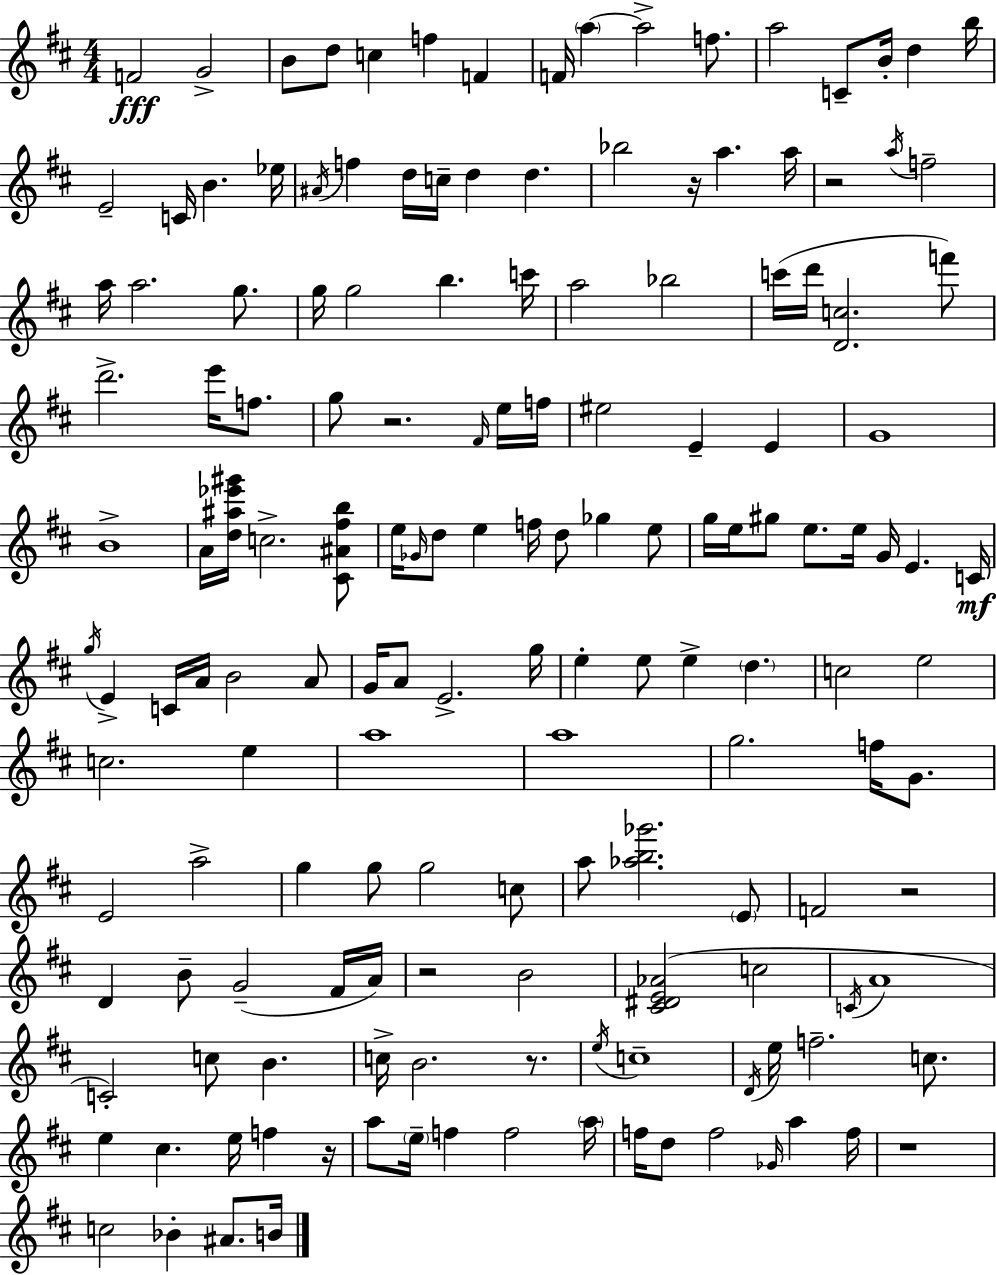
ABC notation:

X:1
T:
M:4/4
L:1/8
K:D
!fff!=F4 !accent!G4 | B d =c2 =f2 =F2 | =F/2 a2- !accent!a4 =f3/2 | a4 !tenuto!=C .B/2 d2 b/2 |
!tenuto!E4 =C/2 B3 _e/2 | {/^A/2} =f2 d/2 !tenuto!=c/2 d2 d3 | _b4 z/2 a3 a/2 | z4 {/a/2} !tenuto!=f4 |
a/2 a6 g3/2 | g/2 g4 b3 =c'/2 | a4 _b4 | (=c'/2 d'/2 [D=c]6 =f') |
!accent!d'6 e'/2 =f3/2 | g z6 {F/2} e/2 =f/2 | ^e4 !tenuto!=E2 =E2 | G8 |
!accent!B8 | A/2 [d^a_e'^g']/2 !accent!=c6 [^C^Afb] | e/2 {_G/2} d e2 =f/2 d _g2 e | g/2 e/2 ^g e3/2 e/2 =G/2 E3 !mf!=C/2 |
{/g/2} !accent!E2 =C/2 A/2 B4 A | G/2 A !accent!E6 g/2 | .e2 e !accent!e2 d3 | =c4 e4 |
=c6 e2 | a8 | a8 | g6 =f/2 G3/2 |
E4 !accent!a4 | g2 g g4 =c | a [_ab_g']6 E | =F4 z4 |
D2 !tenuto!B (!tenuto!G4 F/2 A/2) | z4 B4 | ([C^DE_A]4 =c4 | {/=C/2} A8 |
.=C4) =c B3 | !accent!=c/2 B6 z3/2 | {/e/2} !tenuto!=c8 | {/D/2} e/2 !tenuto!=f6 =c3/2 |
e2 c3 e/2 =f2 z/2 | a !tenuto!e/2 =f2 =f4 a/2 | =f/2 d =f4 {_G/2} a2 =f/2 | z8 |
=c4 ._B2 ^A3/2 =B/2 |]